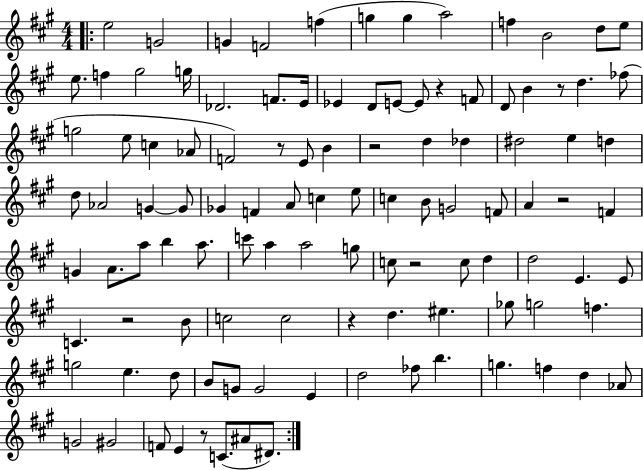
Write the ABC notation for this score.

X:1
T:
M:4/4
L:1/8
K:A
|: e4 =G4 | =G2 =F4 (=f2 | =g2 =g2 a4) | =f2 B4 d e |
e3/2 =f2 g4 =g/2 | _D6 =F3/2 E/2 | _E2 D =E- =E z2 =F | D B2 z d3 (_f |
=g4 e =c2 _A | =F4) z E B2 | z4 d2 _d2 | ^d4 e2 =d2 |
d _A4 =G2- =G | _G2 =F2 A =c2 e | =c2 B =G4 =F | A2 z4 =F2 |
=G2 A3/2 a b2 a3/2 | =c' a2 a4 =g | =c z4 =c d2 | d4 E3 E |
=C3 z4 B | =c4 =c4 | z2 d3 ^e3 | _g =g4 =f3 |
=g4 e3 d | B =G =G4 E2 | d4 _f b3 | =g3 =f2 d2 _A |
=G4 ^G4 | =F E2 z (=C3/2 ^A ^D3/2) :|